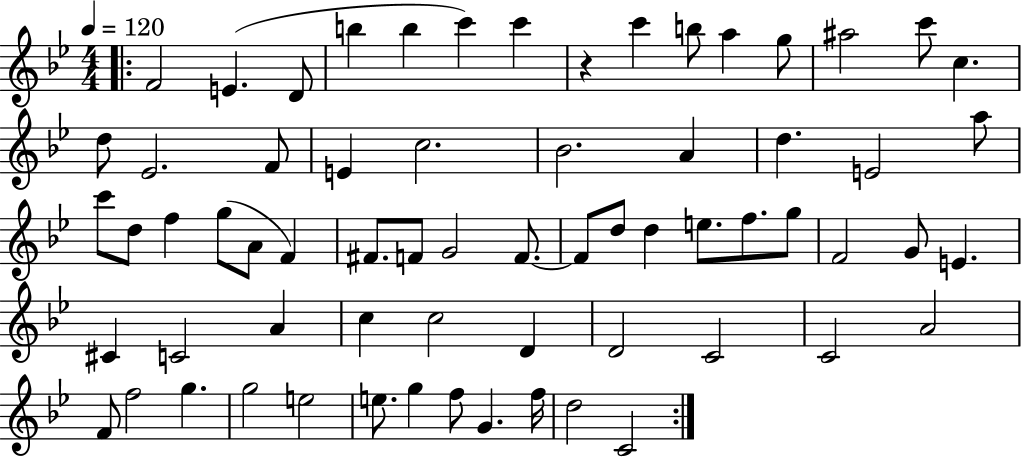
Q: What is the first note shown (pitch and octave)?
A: F4